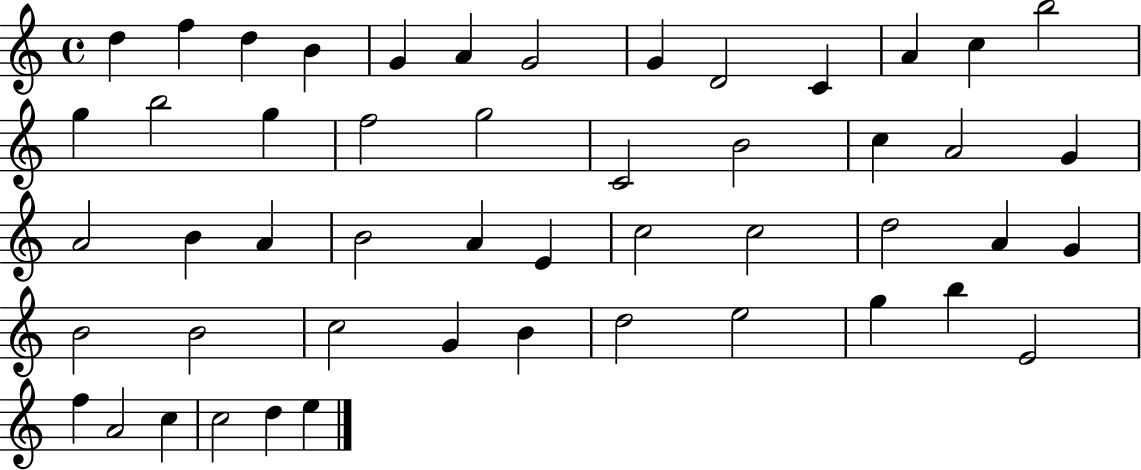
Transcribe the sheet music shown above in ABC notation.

X:1
T:
M:C
L:1/8
K:C
d2 f2 d2 B2 | G2 A2 G4 | G2 D4 C2 | A2 c2 b4 |
g2 b4 g2 | f4 g4 | C4 B4 | c2 A4 G2 |
A4 B2 A2 | B4 A2 E2 | c4 c4 | d4 A2 G2 |
B4 B4 | c4 G2 B2 | d4 e4 | g2 b2 E4 |
f2 A4 c2 | c4 d2 e2 |]